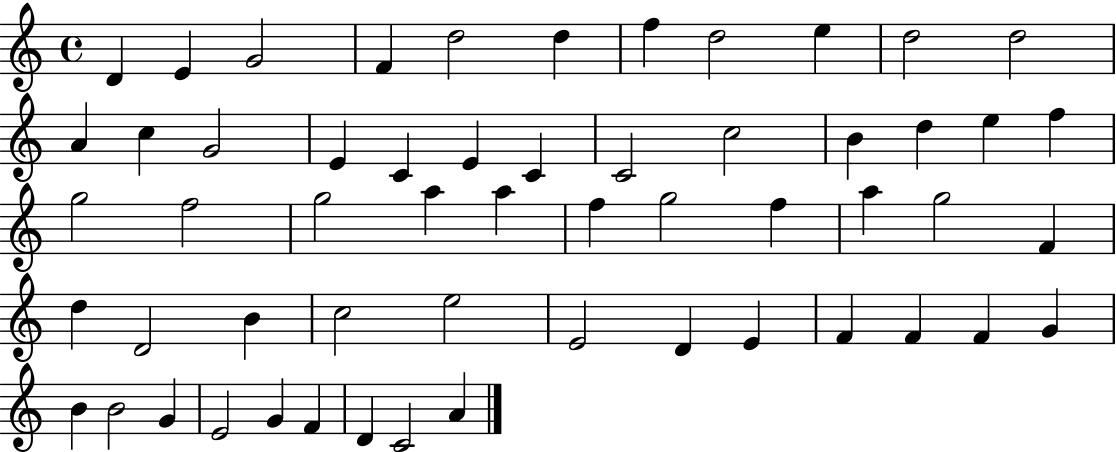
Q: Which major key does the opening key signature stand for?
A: C major